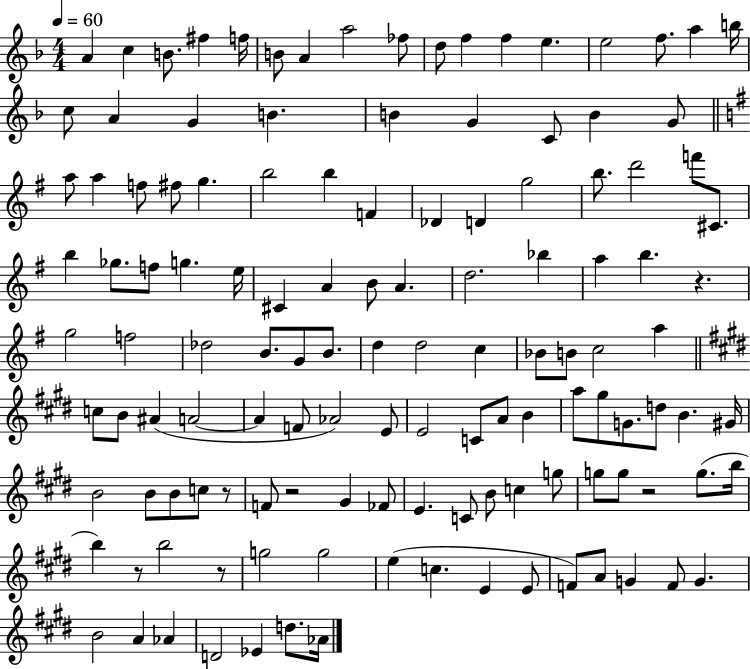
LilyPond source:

{
  \clef treble
  \numericTimeSignature
  \time 4/4
  \key f \major
  \tempo 4 = 60
  a'4 c''4 b'8. fis''4 f''16 | b'8 a'4 a''2 fes''8 | d''8 f''4 f''4 e''4. | e''2 f''8. a''4 b''16 | \break c''8 a'4 g'4 b'4. | b'4 g'4 c'8 b'4 g'8 | \bar "||" \break \key g \major a''8 a''4 f''8 fis''8 g''4. | b''2 b''4 f'4 | des'4 d'4 g''2 | b''8. d'''2 f'''8 cis'8. | \break b''4 ges''8. f''8 g''4. e''16 | cis'4 a'4 b'8 a'4. | d''2. bes''4 | a''4 b''4. r4. | \break g''2 f''2 | des''2 b'8. g'8 b'8. | d''4 d''2 c''4 | bes'8 b'8 c''2 a''4 | \break \bar "||" \break \key e \major c''8 b'8 ais'4( a'2~ | a'4 f'8 aes'2) e'8 | e'2 c'8 a'8 b'4 | a''8 gis''8 g'8. d''8 b'4. gis'16 | \break b'2 b'8 b'8 c''8 r8 | f'8 r2 gis'4 fes'8 | e'4. c'8 b'8 c''4 g''8 | g''8 g''8 r2 g''8.( b''16 | \break b''4) r8 b''2 r8 | g''2 g''2 | e''4( c''4. e'4 e'8 | f'8) a'8 g'4 f'8 g'4. | \break b'2 a'4 aes'4 | d'2 ees'4 d''8. aes'16 | \bar "|."
}